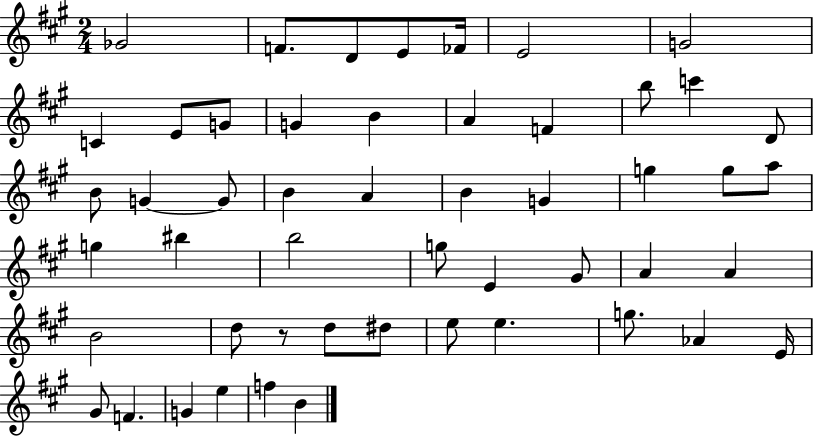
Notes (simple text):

Gb4/h F4/e. D4/e E4/e Fb4/s E4/h G4/h C4/q E4/e G4/e G4/q B4/q A4/q F4/q B5/e C6/q D4/e B4/e G4/q G4/e B4/q A4/q B4/q G4/q G5/q G5/e A5/e G5/q B#5/q B5/h G5/e E4/q G#4/e A4/q A4/q B4/h D5/e R/e D5/e D#5/e E5/e E5/q. G5/e. Ab4/q E4/s G#4/e F4/q. G4/q E5/q F5/q B4/q